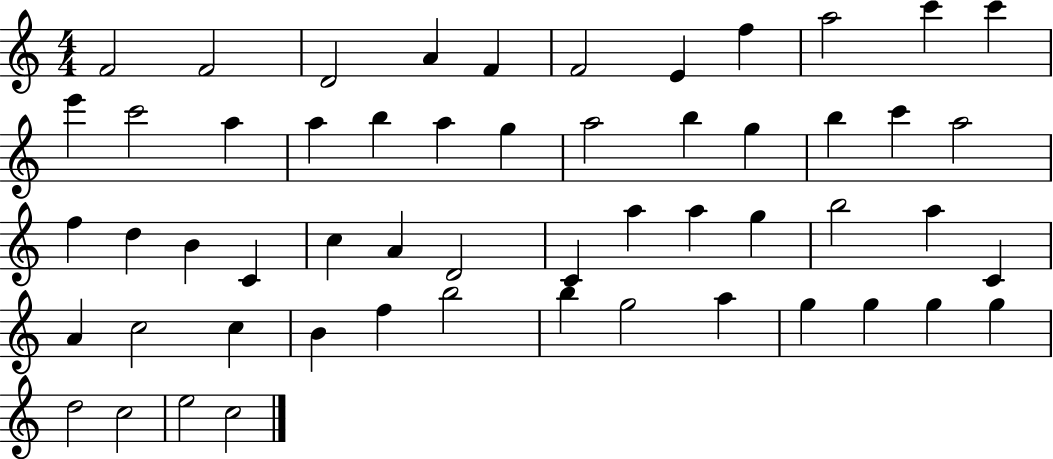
F4/h F4/h D4/h A4/q F4/q F4/h E4/q F5/q A5/h C6/q C6/q E6/q C6/h A5/q A5/q B5/q A5/q G5/q A5/h B5/q G5/q B5/q C6/q A5/h F5/q D5/q B4/q C4/q C5/q A4/q D4/h C4/q A5/q A5/q G5/q B5/h A5/q C4/q A4/q C5/h C5/q B4/q F5/q B5/h B5/q G5/h A5/q G5/q G5/q G5/q G5/q D5/h C5/h E5/h C5/h